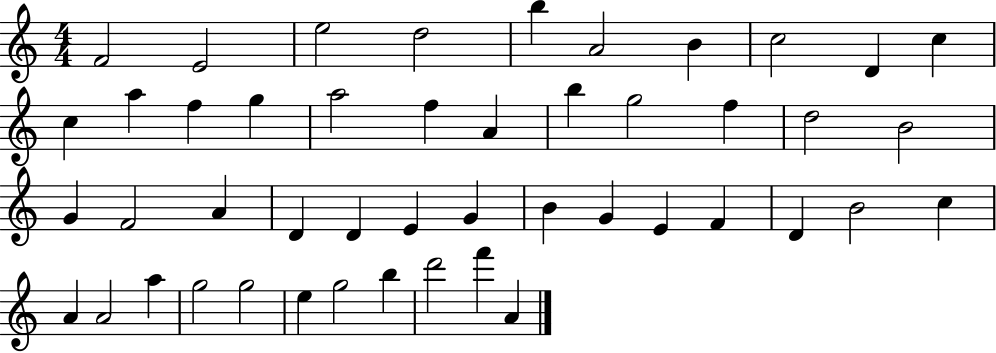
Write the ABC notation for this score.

X:1
T:
M:4/4
L:1/8
K:C
F4 E4 | e4 d4 | b2 A4 B2 | c4 D2 c2 |
c2 a2 f2 g2 | a4 f2 A2 | b2 g4 f2 | d4 B4 |
G2 F4 A2 | D2 D2 E2 G2 | B2 G2 E2 F2 | D2 B4 c2 |
A2 A4 a2 | g4 g4 | e2 g4 b2 | d'4 f'2 A2 |]